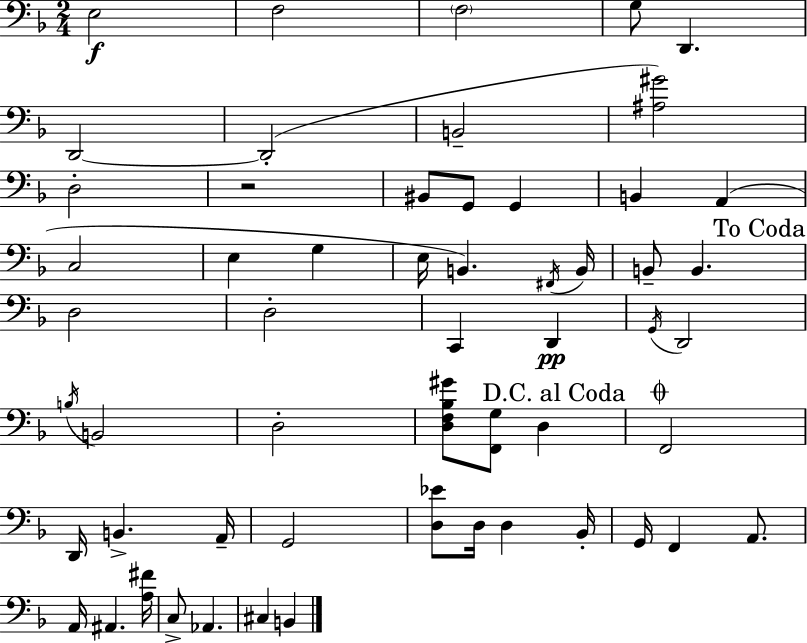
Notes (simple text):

E3/h F3/h F3/h G3/e D2/q. D2/h D2/h B2/h [A#3,G#4]/h D3/h R/h B#2/e G2/e G2/q B2/q A2/q C3/h E3/q G3/q E3/s B2/q. {F#2/s} B2/s B2/e B2/q. D3/h D3/h C2/q D2/q {G2/s} D2/h {B3/s} B2/h D3/h [D3,F3,Bb3,G#4]/e [F2,G3]/e D3/q F2/h D2/s B2/q. A2/s G2/h [D3,Eb4]/e D3/s D3/q Bb2/s G2/s F2/q A2/e. A2/s A#2/q. [A3,F#4]/s C3/e Ab2/q. C#3/q B2/q